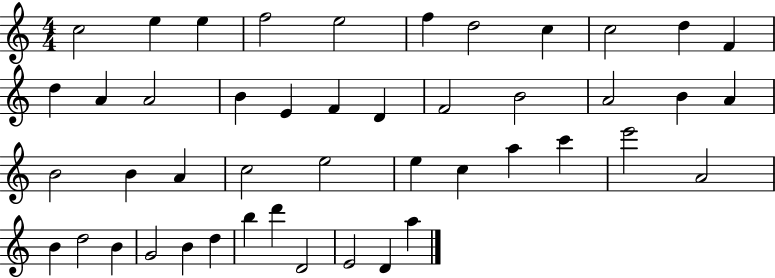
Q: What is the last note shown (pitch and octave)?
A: A5